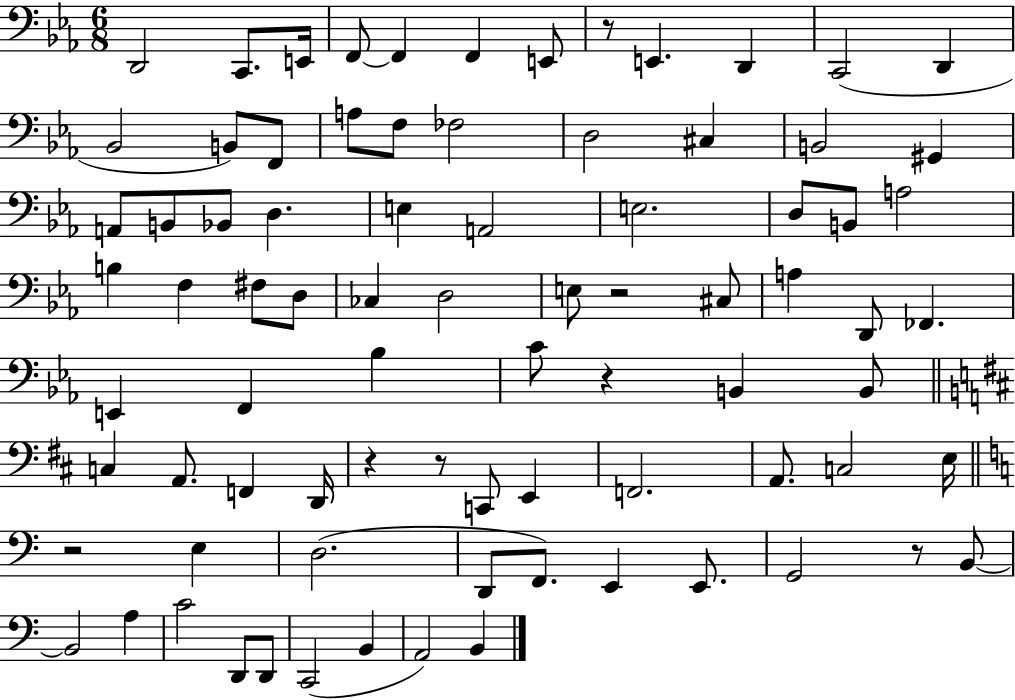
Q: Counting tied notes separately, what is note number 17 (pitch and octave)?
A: Fb3